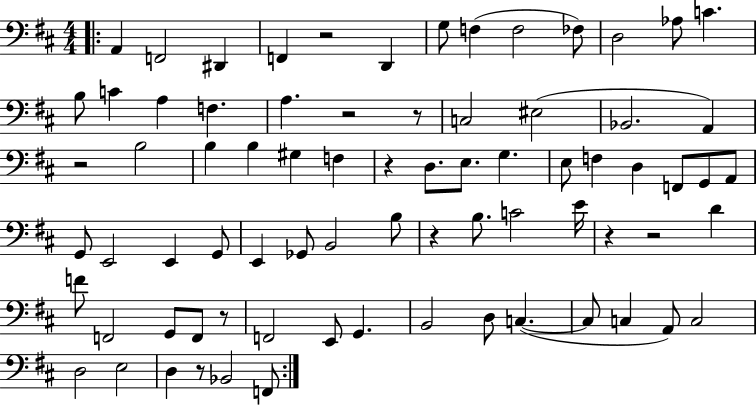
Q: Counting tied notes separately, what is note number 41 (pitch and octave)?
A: Gb2